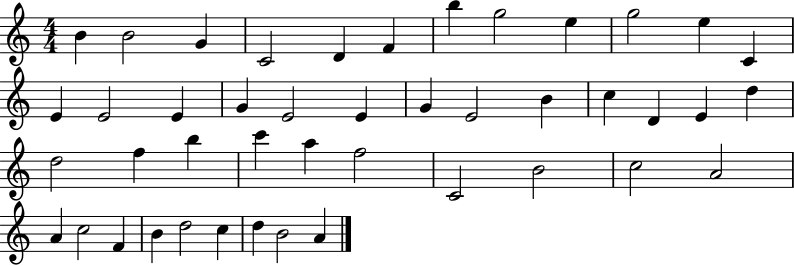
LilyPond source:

{
  \clef treble
  \numericTimeSignature
  \time 4/4
  \key c \major
  b'4 b'2 g'4 | c'2 d'4 f'4 | b''4 g''2 e''4 | g''2 e''4 c'4 | \break e'4 e'2 e'4 | g'4 e'2 e'4 | g'4 e'2 b'4 | c''4 d'4 e'4 d''4 | \break d''2 f''4 b''4 | c'''4 a''4 f''2 | c'2 b'2 | c''2 a'2 | \break a'4 c''2 f'4 | b'4 d''2 c''4 | d''4 b'2 a'4 | \bar "|."
}